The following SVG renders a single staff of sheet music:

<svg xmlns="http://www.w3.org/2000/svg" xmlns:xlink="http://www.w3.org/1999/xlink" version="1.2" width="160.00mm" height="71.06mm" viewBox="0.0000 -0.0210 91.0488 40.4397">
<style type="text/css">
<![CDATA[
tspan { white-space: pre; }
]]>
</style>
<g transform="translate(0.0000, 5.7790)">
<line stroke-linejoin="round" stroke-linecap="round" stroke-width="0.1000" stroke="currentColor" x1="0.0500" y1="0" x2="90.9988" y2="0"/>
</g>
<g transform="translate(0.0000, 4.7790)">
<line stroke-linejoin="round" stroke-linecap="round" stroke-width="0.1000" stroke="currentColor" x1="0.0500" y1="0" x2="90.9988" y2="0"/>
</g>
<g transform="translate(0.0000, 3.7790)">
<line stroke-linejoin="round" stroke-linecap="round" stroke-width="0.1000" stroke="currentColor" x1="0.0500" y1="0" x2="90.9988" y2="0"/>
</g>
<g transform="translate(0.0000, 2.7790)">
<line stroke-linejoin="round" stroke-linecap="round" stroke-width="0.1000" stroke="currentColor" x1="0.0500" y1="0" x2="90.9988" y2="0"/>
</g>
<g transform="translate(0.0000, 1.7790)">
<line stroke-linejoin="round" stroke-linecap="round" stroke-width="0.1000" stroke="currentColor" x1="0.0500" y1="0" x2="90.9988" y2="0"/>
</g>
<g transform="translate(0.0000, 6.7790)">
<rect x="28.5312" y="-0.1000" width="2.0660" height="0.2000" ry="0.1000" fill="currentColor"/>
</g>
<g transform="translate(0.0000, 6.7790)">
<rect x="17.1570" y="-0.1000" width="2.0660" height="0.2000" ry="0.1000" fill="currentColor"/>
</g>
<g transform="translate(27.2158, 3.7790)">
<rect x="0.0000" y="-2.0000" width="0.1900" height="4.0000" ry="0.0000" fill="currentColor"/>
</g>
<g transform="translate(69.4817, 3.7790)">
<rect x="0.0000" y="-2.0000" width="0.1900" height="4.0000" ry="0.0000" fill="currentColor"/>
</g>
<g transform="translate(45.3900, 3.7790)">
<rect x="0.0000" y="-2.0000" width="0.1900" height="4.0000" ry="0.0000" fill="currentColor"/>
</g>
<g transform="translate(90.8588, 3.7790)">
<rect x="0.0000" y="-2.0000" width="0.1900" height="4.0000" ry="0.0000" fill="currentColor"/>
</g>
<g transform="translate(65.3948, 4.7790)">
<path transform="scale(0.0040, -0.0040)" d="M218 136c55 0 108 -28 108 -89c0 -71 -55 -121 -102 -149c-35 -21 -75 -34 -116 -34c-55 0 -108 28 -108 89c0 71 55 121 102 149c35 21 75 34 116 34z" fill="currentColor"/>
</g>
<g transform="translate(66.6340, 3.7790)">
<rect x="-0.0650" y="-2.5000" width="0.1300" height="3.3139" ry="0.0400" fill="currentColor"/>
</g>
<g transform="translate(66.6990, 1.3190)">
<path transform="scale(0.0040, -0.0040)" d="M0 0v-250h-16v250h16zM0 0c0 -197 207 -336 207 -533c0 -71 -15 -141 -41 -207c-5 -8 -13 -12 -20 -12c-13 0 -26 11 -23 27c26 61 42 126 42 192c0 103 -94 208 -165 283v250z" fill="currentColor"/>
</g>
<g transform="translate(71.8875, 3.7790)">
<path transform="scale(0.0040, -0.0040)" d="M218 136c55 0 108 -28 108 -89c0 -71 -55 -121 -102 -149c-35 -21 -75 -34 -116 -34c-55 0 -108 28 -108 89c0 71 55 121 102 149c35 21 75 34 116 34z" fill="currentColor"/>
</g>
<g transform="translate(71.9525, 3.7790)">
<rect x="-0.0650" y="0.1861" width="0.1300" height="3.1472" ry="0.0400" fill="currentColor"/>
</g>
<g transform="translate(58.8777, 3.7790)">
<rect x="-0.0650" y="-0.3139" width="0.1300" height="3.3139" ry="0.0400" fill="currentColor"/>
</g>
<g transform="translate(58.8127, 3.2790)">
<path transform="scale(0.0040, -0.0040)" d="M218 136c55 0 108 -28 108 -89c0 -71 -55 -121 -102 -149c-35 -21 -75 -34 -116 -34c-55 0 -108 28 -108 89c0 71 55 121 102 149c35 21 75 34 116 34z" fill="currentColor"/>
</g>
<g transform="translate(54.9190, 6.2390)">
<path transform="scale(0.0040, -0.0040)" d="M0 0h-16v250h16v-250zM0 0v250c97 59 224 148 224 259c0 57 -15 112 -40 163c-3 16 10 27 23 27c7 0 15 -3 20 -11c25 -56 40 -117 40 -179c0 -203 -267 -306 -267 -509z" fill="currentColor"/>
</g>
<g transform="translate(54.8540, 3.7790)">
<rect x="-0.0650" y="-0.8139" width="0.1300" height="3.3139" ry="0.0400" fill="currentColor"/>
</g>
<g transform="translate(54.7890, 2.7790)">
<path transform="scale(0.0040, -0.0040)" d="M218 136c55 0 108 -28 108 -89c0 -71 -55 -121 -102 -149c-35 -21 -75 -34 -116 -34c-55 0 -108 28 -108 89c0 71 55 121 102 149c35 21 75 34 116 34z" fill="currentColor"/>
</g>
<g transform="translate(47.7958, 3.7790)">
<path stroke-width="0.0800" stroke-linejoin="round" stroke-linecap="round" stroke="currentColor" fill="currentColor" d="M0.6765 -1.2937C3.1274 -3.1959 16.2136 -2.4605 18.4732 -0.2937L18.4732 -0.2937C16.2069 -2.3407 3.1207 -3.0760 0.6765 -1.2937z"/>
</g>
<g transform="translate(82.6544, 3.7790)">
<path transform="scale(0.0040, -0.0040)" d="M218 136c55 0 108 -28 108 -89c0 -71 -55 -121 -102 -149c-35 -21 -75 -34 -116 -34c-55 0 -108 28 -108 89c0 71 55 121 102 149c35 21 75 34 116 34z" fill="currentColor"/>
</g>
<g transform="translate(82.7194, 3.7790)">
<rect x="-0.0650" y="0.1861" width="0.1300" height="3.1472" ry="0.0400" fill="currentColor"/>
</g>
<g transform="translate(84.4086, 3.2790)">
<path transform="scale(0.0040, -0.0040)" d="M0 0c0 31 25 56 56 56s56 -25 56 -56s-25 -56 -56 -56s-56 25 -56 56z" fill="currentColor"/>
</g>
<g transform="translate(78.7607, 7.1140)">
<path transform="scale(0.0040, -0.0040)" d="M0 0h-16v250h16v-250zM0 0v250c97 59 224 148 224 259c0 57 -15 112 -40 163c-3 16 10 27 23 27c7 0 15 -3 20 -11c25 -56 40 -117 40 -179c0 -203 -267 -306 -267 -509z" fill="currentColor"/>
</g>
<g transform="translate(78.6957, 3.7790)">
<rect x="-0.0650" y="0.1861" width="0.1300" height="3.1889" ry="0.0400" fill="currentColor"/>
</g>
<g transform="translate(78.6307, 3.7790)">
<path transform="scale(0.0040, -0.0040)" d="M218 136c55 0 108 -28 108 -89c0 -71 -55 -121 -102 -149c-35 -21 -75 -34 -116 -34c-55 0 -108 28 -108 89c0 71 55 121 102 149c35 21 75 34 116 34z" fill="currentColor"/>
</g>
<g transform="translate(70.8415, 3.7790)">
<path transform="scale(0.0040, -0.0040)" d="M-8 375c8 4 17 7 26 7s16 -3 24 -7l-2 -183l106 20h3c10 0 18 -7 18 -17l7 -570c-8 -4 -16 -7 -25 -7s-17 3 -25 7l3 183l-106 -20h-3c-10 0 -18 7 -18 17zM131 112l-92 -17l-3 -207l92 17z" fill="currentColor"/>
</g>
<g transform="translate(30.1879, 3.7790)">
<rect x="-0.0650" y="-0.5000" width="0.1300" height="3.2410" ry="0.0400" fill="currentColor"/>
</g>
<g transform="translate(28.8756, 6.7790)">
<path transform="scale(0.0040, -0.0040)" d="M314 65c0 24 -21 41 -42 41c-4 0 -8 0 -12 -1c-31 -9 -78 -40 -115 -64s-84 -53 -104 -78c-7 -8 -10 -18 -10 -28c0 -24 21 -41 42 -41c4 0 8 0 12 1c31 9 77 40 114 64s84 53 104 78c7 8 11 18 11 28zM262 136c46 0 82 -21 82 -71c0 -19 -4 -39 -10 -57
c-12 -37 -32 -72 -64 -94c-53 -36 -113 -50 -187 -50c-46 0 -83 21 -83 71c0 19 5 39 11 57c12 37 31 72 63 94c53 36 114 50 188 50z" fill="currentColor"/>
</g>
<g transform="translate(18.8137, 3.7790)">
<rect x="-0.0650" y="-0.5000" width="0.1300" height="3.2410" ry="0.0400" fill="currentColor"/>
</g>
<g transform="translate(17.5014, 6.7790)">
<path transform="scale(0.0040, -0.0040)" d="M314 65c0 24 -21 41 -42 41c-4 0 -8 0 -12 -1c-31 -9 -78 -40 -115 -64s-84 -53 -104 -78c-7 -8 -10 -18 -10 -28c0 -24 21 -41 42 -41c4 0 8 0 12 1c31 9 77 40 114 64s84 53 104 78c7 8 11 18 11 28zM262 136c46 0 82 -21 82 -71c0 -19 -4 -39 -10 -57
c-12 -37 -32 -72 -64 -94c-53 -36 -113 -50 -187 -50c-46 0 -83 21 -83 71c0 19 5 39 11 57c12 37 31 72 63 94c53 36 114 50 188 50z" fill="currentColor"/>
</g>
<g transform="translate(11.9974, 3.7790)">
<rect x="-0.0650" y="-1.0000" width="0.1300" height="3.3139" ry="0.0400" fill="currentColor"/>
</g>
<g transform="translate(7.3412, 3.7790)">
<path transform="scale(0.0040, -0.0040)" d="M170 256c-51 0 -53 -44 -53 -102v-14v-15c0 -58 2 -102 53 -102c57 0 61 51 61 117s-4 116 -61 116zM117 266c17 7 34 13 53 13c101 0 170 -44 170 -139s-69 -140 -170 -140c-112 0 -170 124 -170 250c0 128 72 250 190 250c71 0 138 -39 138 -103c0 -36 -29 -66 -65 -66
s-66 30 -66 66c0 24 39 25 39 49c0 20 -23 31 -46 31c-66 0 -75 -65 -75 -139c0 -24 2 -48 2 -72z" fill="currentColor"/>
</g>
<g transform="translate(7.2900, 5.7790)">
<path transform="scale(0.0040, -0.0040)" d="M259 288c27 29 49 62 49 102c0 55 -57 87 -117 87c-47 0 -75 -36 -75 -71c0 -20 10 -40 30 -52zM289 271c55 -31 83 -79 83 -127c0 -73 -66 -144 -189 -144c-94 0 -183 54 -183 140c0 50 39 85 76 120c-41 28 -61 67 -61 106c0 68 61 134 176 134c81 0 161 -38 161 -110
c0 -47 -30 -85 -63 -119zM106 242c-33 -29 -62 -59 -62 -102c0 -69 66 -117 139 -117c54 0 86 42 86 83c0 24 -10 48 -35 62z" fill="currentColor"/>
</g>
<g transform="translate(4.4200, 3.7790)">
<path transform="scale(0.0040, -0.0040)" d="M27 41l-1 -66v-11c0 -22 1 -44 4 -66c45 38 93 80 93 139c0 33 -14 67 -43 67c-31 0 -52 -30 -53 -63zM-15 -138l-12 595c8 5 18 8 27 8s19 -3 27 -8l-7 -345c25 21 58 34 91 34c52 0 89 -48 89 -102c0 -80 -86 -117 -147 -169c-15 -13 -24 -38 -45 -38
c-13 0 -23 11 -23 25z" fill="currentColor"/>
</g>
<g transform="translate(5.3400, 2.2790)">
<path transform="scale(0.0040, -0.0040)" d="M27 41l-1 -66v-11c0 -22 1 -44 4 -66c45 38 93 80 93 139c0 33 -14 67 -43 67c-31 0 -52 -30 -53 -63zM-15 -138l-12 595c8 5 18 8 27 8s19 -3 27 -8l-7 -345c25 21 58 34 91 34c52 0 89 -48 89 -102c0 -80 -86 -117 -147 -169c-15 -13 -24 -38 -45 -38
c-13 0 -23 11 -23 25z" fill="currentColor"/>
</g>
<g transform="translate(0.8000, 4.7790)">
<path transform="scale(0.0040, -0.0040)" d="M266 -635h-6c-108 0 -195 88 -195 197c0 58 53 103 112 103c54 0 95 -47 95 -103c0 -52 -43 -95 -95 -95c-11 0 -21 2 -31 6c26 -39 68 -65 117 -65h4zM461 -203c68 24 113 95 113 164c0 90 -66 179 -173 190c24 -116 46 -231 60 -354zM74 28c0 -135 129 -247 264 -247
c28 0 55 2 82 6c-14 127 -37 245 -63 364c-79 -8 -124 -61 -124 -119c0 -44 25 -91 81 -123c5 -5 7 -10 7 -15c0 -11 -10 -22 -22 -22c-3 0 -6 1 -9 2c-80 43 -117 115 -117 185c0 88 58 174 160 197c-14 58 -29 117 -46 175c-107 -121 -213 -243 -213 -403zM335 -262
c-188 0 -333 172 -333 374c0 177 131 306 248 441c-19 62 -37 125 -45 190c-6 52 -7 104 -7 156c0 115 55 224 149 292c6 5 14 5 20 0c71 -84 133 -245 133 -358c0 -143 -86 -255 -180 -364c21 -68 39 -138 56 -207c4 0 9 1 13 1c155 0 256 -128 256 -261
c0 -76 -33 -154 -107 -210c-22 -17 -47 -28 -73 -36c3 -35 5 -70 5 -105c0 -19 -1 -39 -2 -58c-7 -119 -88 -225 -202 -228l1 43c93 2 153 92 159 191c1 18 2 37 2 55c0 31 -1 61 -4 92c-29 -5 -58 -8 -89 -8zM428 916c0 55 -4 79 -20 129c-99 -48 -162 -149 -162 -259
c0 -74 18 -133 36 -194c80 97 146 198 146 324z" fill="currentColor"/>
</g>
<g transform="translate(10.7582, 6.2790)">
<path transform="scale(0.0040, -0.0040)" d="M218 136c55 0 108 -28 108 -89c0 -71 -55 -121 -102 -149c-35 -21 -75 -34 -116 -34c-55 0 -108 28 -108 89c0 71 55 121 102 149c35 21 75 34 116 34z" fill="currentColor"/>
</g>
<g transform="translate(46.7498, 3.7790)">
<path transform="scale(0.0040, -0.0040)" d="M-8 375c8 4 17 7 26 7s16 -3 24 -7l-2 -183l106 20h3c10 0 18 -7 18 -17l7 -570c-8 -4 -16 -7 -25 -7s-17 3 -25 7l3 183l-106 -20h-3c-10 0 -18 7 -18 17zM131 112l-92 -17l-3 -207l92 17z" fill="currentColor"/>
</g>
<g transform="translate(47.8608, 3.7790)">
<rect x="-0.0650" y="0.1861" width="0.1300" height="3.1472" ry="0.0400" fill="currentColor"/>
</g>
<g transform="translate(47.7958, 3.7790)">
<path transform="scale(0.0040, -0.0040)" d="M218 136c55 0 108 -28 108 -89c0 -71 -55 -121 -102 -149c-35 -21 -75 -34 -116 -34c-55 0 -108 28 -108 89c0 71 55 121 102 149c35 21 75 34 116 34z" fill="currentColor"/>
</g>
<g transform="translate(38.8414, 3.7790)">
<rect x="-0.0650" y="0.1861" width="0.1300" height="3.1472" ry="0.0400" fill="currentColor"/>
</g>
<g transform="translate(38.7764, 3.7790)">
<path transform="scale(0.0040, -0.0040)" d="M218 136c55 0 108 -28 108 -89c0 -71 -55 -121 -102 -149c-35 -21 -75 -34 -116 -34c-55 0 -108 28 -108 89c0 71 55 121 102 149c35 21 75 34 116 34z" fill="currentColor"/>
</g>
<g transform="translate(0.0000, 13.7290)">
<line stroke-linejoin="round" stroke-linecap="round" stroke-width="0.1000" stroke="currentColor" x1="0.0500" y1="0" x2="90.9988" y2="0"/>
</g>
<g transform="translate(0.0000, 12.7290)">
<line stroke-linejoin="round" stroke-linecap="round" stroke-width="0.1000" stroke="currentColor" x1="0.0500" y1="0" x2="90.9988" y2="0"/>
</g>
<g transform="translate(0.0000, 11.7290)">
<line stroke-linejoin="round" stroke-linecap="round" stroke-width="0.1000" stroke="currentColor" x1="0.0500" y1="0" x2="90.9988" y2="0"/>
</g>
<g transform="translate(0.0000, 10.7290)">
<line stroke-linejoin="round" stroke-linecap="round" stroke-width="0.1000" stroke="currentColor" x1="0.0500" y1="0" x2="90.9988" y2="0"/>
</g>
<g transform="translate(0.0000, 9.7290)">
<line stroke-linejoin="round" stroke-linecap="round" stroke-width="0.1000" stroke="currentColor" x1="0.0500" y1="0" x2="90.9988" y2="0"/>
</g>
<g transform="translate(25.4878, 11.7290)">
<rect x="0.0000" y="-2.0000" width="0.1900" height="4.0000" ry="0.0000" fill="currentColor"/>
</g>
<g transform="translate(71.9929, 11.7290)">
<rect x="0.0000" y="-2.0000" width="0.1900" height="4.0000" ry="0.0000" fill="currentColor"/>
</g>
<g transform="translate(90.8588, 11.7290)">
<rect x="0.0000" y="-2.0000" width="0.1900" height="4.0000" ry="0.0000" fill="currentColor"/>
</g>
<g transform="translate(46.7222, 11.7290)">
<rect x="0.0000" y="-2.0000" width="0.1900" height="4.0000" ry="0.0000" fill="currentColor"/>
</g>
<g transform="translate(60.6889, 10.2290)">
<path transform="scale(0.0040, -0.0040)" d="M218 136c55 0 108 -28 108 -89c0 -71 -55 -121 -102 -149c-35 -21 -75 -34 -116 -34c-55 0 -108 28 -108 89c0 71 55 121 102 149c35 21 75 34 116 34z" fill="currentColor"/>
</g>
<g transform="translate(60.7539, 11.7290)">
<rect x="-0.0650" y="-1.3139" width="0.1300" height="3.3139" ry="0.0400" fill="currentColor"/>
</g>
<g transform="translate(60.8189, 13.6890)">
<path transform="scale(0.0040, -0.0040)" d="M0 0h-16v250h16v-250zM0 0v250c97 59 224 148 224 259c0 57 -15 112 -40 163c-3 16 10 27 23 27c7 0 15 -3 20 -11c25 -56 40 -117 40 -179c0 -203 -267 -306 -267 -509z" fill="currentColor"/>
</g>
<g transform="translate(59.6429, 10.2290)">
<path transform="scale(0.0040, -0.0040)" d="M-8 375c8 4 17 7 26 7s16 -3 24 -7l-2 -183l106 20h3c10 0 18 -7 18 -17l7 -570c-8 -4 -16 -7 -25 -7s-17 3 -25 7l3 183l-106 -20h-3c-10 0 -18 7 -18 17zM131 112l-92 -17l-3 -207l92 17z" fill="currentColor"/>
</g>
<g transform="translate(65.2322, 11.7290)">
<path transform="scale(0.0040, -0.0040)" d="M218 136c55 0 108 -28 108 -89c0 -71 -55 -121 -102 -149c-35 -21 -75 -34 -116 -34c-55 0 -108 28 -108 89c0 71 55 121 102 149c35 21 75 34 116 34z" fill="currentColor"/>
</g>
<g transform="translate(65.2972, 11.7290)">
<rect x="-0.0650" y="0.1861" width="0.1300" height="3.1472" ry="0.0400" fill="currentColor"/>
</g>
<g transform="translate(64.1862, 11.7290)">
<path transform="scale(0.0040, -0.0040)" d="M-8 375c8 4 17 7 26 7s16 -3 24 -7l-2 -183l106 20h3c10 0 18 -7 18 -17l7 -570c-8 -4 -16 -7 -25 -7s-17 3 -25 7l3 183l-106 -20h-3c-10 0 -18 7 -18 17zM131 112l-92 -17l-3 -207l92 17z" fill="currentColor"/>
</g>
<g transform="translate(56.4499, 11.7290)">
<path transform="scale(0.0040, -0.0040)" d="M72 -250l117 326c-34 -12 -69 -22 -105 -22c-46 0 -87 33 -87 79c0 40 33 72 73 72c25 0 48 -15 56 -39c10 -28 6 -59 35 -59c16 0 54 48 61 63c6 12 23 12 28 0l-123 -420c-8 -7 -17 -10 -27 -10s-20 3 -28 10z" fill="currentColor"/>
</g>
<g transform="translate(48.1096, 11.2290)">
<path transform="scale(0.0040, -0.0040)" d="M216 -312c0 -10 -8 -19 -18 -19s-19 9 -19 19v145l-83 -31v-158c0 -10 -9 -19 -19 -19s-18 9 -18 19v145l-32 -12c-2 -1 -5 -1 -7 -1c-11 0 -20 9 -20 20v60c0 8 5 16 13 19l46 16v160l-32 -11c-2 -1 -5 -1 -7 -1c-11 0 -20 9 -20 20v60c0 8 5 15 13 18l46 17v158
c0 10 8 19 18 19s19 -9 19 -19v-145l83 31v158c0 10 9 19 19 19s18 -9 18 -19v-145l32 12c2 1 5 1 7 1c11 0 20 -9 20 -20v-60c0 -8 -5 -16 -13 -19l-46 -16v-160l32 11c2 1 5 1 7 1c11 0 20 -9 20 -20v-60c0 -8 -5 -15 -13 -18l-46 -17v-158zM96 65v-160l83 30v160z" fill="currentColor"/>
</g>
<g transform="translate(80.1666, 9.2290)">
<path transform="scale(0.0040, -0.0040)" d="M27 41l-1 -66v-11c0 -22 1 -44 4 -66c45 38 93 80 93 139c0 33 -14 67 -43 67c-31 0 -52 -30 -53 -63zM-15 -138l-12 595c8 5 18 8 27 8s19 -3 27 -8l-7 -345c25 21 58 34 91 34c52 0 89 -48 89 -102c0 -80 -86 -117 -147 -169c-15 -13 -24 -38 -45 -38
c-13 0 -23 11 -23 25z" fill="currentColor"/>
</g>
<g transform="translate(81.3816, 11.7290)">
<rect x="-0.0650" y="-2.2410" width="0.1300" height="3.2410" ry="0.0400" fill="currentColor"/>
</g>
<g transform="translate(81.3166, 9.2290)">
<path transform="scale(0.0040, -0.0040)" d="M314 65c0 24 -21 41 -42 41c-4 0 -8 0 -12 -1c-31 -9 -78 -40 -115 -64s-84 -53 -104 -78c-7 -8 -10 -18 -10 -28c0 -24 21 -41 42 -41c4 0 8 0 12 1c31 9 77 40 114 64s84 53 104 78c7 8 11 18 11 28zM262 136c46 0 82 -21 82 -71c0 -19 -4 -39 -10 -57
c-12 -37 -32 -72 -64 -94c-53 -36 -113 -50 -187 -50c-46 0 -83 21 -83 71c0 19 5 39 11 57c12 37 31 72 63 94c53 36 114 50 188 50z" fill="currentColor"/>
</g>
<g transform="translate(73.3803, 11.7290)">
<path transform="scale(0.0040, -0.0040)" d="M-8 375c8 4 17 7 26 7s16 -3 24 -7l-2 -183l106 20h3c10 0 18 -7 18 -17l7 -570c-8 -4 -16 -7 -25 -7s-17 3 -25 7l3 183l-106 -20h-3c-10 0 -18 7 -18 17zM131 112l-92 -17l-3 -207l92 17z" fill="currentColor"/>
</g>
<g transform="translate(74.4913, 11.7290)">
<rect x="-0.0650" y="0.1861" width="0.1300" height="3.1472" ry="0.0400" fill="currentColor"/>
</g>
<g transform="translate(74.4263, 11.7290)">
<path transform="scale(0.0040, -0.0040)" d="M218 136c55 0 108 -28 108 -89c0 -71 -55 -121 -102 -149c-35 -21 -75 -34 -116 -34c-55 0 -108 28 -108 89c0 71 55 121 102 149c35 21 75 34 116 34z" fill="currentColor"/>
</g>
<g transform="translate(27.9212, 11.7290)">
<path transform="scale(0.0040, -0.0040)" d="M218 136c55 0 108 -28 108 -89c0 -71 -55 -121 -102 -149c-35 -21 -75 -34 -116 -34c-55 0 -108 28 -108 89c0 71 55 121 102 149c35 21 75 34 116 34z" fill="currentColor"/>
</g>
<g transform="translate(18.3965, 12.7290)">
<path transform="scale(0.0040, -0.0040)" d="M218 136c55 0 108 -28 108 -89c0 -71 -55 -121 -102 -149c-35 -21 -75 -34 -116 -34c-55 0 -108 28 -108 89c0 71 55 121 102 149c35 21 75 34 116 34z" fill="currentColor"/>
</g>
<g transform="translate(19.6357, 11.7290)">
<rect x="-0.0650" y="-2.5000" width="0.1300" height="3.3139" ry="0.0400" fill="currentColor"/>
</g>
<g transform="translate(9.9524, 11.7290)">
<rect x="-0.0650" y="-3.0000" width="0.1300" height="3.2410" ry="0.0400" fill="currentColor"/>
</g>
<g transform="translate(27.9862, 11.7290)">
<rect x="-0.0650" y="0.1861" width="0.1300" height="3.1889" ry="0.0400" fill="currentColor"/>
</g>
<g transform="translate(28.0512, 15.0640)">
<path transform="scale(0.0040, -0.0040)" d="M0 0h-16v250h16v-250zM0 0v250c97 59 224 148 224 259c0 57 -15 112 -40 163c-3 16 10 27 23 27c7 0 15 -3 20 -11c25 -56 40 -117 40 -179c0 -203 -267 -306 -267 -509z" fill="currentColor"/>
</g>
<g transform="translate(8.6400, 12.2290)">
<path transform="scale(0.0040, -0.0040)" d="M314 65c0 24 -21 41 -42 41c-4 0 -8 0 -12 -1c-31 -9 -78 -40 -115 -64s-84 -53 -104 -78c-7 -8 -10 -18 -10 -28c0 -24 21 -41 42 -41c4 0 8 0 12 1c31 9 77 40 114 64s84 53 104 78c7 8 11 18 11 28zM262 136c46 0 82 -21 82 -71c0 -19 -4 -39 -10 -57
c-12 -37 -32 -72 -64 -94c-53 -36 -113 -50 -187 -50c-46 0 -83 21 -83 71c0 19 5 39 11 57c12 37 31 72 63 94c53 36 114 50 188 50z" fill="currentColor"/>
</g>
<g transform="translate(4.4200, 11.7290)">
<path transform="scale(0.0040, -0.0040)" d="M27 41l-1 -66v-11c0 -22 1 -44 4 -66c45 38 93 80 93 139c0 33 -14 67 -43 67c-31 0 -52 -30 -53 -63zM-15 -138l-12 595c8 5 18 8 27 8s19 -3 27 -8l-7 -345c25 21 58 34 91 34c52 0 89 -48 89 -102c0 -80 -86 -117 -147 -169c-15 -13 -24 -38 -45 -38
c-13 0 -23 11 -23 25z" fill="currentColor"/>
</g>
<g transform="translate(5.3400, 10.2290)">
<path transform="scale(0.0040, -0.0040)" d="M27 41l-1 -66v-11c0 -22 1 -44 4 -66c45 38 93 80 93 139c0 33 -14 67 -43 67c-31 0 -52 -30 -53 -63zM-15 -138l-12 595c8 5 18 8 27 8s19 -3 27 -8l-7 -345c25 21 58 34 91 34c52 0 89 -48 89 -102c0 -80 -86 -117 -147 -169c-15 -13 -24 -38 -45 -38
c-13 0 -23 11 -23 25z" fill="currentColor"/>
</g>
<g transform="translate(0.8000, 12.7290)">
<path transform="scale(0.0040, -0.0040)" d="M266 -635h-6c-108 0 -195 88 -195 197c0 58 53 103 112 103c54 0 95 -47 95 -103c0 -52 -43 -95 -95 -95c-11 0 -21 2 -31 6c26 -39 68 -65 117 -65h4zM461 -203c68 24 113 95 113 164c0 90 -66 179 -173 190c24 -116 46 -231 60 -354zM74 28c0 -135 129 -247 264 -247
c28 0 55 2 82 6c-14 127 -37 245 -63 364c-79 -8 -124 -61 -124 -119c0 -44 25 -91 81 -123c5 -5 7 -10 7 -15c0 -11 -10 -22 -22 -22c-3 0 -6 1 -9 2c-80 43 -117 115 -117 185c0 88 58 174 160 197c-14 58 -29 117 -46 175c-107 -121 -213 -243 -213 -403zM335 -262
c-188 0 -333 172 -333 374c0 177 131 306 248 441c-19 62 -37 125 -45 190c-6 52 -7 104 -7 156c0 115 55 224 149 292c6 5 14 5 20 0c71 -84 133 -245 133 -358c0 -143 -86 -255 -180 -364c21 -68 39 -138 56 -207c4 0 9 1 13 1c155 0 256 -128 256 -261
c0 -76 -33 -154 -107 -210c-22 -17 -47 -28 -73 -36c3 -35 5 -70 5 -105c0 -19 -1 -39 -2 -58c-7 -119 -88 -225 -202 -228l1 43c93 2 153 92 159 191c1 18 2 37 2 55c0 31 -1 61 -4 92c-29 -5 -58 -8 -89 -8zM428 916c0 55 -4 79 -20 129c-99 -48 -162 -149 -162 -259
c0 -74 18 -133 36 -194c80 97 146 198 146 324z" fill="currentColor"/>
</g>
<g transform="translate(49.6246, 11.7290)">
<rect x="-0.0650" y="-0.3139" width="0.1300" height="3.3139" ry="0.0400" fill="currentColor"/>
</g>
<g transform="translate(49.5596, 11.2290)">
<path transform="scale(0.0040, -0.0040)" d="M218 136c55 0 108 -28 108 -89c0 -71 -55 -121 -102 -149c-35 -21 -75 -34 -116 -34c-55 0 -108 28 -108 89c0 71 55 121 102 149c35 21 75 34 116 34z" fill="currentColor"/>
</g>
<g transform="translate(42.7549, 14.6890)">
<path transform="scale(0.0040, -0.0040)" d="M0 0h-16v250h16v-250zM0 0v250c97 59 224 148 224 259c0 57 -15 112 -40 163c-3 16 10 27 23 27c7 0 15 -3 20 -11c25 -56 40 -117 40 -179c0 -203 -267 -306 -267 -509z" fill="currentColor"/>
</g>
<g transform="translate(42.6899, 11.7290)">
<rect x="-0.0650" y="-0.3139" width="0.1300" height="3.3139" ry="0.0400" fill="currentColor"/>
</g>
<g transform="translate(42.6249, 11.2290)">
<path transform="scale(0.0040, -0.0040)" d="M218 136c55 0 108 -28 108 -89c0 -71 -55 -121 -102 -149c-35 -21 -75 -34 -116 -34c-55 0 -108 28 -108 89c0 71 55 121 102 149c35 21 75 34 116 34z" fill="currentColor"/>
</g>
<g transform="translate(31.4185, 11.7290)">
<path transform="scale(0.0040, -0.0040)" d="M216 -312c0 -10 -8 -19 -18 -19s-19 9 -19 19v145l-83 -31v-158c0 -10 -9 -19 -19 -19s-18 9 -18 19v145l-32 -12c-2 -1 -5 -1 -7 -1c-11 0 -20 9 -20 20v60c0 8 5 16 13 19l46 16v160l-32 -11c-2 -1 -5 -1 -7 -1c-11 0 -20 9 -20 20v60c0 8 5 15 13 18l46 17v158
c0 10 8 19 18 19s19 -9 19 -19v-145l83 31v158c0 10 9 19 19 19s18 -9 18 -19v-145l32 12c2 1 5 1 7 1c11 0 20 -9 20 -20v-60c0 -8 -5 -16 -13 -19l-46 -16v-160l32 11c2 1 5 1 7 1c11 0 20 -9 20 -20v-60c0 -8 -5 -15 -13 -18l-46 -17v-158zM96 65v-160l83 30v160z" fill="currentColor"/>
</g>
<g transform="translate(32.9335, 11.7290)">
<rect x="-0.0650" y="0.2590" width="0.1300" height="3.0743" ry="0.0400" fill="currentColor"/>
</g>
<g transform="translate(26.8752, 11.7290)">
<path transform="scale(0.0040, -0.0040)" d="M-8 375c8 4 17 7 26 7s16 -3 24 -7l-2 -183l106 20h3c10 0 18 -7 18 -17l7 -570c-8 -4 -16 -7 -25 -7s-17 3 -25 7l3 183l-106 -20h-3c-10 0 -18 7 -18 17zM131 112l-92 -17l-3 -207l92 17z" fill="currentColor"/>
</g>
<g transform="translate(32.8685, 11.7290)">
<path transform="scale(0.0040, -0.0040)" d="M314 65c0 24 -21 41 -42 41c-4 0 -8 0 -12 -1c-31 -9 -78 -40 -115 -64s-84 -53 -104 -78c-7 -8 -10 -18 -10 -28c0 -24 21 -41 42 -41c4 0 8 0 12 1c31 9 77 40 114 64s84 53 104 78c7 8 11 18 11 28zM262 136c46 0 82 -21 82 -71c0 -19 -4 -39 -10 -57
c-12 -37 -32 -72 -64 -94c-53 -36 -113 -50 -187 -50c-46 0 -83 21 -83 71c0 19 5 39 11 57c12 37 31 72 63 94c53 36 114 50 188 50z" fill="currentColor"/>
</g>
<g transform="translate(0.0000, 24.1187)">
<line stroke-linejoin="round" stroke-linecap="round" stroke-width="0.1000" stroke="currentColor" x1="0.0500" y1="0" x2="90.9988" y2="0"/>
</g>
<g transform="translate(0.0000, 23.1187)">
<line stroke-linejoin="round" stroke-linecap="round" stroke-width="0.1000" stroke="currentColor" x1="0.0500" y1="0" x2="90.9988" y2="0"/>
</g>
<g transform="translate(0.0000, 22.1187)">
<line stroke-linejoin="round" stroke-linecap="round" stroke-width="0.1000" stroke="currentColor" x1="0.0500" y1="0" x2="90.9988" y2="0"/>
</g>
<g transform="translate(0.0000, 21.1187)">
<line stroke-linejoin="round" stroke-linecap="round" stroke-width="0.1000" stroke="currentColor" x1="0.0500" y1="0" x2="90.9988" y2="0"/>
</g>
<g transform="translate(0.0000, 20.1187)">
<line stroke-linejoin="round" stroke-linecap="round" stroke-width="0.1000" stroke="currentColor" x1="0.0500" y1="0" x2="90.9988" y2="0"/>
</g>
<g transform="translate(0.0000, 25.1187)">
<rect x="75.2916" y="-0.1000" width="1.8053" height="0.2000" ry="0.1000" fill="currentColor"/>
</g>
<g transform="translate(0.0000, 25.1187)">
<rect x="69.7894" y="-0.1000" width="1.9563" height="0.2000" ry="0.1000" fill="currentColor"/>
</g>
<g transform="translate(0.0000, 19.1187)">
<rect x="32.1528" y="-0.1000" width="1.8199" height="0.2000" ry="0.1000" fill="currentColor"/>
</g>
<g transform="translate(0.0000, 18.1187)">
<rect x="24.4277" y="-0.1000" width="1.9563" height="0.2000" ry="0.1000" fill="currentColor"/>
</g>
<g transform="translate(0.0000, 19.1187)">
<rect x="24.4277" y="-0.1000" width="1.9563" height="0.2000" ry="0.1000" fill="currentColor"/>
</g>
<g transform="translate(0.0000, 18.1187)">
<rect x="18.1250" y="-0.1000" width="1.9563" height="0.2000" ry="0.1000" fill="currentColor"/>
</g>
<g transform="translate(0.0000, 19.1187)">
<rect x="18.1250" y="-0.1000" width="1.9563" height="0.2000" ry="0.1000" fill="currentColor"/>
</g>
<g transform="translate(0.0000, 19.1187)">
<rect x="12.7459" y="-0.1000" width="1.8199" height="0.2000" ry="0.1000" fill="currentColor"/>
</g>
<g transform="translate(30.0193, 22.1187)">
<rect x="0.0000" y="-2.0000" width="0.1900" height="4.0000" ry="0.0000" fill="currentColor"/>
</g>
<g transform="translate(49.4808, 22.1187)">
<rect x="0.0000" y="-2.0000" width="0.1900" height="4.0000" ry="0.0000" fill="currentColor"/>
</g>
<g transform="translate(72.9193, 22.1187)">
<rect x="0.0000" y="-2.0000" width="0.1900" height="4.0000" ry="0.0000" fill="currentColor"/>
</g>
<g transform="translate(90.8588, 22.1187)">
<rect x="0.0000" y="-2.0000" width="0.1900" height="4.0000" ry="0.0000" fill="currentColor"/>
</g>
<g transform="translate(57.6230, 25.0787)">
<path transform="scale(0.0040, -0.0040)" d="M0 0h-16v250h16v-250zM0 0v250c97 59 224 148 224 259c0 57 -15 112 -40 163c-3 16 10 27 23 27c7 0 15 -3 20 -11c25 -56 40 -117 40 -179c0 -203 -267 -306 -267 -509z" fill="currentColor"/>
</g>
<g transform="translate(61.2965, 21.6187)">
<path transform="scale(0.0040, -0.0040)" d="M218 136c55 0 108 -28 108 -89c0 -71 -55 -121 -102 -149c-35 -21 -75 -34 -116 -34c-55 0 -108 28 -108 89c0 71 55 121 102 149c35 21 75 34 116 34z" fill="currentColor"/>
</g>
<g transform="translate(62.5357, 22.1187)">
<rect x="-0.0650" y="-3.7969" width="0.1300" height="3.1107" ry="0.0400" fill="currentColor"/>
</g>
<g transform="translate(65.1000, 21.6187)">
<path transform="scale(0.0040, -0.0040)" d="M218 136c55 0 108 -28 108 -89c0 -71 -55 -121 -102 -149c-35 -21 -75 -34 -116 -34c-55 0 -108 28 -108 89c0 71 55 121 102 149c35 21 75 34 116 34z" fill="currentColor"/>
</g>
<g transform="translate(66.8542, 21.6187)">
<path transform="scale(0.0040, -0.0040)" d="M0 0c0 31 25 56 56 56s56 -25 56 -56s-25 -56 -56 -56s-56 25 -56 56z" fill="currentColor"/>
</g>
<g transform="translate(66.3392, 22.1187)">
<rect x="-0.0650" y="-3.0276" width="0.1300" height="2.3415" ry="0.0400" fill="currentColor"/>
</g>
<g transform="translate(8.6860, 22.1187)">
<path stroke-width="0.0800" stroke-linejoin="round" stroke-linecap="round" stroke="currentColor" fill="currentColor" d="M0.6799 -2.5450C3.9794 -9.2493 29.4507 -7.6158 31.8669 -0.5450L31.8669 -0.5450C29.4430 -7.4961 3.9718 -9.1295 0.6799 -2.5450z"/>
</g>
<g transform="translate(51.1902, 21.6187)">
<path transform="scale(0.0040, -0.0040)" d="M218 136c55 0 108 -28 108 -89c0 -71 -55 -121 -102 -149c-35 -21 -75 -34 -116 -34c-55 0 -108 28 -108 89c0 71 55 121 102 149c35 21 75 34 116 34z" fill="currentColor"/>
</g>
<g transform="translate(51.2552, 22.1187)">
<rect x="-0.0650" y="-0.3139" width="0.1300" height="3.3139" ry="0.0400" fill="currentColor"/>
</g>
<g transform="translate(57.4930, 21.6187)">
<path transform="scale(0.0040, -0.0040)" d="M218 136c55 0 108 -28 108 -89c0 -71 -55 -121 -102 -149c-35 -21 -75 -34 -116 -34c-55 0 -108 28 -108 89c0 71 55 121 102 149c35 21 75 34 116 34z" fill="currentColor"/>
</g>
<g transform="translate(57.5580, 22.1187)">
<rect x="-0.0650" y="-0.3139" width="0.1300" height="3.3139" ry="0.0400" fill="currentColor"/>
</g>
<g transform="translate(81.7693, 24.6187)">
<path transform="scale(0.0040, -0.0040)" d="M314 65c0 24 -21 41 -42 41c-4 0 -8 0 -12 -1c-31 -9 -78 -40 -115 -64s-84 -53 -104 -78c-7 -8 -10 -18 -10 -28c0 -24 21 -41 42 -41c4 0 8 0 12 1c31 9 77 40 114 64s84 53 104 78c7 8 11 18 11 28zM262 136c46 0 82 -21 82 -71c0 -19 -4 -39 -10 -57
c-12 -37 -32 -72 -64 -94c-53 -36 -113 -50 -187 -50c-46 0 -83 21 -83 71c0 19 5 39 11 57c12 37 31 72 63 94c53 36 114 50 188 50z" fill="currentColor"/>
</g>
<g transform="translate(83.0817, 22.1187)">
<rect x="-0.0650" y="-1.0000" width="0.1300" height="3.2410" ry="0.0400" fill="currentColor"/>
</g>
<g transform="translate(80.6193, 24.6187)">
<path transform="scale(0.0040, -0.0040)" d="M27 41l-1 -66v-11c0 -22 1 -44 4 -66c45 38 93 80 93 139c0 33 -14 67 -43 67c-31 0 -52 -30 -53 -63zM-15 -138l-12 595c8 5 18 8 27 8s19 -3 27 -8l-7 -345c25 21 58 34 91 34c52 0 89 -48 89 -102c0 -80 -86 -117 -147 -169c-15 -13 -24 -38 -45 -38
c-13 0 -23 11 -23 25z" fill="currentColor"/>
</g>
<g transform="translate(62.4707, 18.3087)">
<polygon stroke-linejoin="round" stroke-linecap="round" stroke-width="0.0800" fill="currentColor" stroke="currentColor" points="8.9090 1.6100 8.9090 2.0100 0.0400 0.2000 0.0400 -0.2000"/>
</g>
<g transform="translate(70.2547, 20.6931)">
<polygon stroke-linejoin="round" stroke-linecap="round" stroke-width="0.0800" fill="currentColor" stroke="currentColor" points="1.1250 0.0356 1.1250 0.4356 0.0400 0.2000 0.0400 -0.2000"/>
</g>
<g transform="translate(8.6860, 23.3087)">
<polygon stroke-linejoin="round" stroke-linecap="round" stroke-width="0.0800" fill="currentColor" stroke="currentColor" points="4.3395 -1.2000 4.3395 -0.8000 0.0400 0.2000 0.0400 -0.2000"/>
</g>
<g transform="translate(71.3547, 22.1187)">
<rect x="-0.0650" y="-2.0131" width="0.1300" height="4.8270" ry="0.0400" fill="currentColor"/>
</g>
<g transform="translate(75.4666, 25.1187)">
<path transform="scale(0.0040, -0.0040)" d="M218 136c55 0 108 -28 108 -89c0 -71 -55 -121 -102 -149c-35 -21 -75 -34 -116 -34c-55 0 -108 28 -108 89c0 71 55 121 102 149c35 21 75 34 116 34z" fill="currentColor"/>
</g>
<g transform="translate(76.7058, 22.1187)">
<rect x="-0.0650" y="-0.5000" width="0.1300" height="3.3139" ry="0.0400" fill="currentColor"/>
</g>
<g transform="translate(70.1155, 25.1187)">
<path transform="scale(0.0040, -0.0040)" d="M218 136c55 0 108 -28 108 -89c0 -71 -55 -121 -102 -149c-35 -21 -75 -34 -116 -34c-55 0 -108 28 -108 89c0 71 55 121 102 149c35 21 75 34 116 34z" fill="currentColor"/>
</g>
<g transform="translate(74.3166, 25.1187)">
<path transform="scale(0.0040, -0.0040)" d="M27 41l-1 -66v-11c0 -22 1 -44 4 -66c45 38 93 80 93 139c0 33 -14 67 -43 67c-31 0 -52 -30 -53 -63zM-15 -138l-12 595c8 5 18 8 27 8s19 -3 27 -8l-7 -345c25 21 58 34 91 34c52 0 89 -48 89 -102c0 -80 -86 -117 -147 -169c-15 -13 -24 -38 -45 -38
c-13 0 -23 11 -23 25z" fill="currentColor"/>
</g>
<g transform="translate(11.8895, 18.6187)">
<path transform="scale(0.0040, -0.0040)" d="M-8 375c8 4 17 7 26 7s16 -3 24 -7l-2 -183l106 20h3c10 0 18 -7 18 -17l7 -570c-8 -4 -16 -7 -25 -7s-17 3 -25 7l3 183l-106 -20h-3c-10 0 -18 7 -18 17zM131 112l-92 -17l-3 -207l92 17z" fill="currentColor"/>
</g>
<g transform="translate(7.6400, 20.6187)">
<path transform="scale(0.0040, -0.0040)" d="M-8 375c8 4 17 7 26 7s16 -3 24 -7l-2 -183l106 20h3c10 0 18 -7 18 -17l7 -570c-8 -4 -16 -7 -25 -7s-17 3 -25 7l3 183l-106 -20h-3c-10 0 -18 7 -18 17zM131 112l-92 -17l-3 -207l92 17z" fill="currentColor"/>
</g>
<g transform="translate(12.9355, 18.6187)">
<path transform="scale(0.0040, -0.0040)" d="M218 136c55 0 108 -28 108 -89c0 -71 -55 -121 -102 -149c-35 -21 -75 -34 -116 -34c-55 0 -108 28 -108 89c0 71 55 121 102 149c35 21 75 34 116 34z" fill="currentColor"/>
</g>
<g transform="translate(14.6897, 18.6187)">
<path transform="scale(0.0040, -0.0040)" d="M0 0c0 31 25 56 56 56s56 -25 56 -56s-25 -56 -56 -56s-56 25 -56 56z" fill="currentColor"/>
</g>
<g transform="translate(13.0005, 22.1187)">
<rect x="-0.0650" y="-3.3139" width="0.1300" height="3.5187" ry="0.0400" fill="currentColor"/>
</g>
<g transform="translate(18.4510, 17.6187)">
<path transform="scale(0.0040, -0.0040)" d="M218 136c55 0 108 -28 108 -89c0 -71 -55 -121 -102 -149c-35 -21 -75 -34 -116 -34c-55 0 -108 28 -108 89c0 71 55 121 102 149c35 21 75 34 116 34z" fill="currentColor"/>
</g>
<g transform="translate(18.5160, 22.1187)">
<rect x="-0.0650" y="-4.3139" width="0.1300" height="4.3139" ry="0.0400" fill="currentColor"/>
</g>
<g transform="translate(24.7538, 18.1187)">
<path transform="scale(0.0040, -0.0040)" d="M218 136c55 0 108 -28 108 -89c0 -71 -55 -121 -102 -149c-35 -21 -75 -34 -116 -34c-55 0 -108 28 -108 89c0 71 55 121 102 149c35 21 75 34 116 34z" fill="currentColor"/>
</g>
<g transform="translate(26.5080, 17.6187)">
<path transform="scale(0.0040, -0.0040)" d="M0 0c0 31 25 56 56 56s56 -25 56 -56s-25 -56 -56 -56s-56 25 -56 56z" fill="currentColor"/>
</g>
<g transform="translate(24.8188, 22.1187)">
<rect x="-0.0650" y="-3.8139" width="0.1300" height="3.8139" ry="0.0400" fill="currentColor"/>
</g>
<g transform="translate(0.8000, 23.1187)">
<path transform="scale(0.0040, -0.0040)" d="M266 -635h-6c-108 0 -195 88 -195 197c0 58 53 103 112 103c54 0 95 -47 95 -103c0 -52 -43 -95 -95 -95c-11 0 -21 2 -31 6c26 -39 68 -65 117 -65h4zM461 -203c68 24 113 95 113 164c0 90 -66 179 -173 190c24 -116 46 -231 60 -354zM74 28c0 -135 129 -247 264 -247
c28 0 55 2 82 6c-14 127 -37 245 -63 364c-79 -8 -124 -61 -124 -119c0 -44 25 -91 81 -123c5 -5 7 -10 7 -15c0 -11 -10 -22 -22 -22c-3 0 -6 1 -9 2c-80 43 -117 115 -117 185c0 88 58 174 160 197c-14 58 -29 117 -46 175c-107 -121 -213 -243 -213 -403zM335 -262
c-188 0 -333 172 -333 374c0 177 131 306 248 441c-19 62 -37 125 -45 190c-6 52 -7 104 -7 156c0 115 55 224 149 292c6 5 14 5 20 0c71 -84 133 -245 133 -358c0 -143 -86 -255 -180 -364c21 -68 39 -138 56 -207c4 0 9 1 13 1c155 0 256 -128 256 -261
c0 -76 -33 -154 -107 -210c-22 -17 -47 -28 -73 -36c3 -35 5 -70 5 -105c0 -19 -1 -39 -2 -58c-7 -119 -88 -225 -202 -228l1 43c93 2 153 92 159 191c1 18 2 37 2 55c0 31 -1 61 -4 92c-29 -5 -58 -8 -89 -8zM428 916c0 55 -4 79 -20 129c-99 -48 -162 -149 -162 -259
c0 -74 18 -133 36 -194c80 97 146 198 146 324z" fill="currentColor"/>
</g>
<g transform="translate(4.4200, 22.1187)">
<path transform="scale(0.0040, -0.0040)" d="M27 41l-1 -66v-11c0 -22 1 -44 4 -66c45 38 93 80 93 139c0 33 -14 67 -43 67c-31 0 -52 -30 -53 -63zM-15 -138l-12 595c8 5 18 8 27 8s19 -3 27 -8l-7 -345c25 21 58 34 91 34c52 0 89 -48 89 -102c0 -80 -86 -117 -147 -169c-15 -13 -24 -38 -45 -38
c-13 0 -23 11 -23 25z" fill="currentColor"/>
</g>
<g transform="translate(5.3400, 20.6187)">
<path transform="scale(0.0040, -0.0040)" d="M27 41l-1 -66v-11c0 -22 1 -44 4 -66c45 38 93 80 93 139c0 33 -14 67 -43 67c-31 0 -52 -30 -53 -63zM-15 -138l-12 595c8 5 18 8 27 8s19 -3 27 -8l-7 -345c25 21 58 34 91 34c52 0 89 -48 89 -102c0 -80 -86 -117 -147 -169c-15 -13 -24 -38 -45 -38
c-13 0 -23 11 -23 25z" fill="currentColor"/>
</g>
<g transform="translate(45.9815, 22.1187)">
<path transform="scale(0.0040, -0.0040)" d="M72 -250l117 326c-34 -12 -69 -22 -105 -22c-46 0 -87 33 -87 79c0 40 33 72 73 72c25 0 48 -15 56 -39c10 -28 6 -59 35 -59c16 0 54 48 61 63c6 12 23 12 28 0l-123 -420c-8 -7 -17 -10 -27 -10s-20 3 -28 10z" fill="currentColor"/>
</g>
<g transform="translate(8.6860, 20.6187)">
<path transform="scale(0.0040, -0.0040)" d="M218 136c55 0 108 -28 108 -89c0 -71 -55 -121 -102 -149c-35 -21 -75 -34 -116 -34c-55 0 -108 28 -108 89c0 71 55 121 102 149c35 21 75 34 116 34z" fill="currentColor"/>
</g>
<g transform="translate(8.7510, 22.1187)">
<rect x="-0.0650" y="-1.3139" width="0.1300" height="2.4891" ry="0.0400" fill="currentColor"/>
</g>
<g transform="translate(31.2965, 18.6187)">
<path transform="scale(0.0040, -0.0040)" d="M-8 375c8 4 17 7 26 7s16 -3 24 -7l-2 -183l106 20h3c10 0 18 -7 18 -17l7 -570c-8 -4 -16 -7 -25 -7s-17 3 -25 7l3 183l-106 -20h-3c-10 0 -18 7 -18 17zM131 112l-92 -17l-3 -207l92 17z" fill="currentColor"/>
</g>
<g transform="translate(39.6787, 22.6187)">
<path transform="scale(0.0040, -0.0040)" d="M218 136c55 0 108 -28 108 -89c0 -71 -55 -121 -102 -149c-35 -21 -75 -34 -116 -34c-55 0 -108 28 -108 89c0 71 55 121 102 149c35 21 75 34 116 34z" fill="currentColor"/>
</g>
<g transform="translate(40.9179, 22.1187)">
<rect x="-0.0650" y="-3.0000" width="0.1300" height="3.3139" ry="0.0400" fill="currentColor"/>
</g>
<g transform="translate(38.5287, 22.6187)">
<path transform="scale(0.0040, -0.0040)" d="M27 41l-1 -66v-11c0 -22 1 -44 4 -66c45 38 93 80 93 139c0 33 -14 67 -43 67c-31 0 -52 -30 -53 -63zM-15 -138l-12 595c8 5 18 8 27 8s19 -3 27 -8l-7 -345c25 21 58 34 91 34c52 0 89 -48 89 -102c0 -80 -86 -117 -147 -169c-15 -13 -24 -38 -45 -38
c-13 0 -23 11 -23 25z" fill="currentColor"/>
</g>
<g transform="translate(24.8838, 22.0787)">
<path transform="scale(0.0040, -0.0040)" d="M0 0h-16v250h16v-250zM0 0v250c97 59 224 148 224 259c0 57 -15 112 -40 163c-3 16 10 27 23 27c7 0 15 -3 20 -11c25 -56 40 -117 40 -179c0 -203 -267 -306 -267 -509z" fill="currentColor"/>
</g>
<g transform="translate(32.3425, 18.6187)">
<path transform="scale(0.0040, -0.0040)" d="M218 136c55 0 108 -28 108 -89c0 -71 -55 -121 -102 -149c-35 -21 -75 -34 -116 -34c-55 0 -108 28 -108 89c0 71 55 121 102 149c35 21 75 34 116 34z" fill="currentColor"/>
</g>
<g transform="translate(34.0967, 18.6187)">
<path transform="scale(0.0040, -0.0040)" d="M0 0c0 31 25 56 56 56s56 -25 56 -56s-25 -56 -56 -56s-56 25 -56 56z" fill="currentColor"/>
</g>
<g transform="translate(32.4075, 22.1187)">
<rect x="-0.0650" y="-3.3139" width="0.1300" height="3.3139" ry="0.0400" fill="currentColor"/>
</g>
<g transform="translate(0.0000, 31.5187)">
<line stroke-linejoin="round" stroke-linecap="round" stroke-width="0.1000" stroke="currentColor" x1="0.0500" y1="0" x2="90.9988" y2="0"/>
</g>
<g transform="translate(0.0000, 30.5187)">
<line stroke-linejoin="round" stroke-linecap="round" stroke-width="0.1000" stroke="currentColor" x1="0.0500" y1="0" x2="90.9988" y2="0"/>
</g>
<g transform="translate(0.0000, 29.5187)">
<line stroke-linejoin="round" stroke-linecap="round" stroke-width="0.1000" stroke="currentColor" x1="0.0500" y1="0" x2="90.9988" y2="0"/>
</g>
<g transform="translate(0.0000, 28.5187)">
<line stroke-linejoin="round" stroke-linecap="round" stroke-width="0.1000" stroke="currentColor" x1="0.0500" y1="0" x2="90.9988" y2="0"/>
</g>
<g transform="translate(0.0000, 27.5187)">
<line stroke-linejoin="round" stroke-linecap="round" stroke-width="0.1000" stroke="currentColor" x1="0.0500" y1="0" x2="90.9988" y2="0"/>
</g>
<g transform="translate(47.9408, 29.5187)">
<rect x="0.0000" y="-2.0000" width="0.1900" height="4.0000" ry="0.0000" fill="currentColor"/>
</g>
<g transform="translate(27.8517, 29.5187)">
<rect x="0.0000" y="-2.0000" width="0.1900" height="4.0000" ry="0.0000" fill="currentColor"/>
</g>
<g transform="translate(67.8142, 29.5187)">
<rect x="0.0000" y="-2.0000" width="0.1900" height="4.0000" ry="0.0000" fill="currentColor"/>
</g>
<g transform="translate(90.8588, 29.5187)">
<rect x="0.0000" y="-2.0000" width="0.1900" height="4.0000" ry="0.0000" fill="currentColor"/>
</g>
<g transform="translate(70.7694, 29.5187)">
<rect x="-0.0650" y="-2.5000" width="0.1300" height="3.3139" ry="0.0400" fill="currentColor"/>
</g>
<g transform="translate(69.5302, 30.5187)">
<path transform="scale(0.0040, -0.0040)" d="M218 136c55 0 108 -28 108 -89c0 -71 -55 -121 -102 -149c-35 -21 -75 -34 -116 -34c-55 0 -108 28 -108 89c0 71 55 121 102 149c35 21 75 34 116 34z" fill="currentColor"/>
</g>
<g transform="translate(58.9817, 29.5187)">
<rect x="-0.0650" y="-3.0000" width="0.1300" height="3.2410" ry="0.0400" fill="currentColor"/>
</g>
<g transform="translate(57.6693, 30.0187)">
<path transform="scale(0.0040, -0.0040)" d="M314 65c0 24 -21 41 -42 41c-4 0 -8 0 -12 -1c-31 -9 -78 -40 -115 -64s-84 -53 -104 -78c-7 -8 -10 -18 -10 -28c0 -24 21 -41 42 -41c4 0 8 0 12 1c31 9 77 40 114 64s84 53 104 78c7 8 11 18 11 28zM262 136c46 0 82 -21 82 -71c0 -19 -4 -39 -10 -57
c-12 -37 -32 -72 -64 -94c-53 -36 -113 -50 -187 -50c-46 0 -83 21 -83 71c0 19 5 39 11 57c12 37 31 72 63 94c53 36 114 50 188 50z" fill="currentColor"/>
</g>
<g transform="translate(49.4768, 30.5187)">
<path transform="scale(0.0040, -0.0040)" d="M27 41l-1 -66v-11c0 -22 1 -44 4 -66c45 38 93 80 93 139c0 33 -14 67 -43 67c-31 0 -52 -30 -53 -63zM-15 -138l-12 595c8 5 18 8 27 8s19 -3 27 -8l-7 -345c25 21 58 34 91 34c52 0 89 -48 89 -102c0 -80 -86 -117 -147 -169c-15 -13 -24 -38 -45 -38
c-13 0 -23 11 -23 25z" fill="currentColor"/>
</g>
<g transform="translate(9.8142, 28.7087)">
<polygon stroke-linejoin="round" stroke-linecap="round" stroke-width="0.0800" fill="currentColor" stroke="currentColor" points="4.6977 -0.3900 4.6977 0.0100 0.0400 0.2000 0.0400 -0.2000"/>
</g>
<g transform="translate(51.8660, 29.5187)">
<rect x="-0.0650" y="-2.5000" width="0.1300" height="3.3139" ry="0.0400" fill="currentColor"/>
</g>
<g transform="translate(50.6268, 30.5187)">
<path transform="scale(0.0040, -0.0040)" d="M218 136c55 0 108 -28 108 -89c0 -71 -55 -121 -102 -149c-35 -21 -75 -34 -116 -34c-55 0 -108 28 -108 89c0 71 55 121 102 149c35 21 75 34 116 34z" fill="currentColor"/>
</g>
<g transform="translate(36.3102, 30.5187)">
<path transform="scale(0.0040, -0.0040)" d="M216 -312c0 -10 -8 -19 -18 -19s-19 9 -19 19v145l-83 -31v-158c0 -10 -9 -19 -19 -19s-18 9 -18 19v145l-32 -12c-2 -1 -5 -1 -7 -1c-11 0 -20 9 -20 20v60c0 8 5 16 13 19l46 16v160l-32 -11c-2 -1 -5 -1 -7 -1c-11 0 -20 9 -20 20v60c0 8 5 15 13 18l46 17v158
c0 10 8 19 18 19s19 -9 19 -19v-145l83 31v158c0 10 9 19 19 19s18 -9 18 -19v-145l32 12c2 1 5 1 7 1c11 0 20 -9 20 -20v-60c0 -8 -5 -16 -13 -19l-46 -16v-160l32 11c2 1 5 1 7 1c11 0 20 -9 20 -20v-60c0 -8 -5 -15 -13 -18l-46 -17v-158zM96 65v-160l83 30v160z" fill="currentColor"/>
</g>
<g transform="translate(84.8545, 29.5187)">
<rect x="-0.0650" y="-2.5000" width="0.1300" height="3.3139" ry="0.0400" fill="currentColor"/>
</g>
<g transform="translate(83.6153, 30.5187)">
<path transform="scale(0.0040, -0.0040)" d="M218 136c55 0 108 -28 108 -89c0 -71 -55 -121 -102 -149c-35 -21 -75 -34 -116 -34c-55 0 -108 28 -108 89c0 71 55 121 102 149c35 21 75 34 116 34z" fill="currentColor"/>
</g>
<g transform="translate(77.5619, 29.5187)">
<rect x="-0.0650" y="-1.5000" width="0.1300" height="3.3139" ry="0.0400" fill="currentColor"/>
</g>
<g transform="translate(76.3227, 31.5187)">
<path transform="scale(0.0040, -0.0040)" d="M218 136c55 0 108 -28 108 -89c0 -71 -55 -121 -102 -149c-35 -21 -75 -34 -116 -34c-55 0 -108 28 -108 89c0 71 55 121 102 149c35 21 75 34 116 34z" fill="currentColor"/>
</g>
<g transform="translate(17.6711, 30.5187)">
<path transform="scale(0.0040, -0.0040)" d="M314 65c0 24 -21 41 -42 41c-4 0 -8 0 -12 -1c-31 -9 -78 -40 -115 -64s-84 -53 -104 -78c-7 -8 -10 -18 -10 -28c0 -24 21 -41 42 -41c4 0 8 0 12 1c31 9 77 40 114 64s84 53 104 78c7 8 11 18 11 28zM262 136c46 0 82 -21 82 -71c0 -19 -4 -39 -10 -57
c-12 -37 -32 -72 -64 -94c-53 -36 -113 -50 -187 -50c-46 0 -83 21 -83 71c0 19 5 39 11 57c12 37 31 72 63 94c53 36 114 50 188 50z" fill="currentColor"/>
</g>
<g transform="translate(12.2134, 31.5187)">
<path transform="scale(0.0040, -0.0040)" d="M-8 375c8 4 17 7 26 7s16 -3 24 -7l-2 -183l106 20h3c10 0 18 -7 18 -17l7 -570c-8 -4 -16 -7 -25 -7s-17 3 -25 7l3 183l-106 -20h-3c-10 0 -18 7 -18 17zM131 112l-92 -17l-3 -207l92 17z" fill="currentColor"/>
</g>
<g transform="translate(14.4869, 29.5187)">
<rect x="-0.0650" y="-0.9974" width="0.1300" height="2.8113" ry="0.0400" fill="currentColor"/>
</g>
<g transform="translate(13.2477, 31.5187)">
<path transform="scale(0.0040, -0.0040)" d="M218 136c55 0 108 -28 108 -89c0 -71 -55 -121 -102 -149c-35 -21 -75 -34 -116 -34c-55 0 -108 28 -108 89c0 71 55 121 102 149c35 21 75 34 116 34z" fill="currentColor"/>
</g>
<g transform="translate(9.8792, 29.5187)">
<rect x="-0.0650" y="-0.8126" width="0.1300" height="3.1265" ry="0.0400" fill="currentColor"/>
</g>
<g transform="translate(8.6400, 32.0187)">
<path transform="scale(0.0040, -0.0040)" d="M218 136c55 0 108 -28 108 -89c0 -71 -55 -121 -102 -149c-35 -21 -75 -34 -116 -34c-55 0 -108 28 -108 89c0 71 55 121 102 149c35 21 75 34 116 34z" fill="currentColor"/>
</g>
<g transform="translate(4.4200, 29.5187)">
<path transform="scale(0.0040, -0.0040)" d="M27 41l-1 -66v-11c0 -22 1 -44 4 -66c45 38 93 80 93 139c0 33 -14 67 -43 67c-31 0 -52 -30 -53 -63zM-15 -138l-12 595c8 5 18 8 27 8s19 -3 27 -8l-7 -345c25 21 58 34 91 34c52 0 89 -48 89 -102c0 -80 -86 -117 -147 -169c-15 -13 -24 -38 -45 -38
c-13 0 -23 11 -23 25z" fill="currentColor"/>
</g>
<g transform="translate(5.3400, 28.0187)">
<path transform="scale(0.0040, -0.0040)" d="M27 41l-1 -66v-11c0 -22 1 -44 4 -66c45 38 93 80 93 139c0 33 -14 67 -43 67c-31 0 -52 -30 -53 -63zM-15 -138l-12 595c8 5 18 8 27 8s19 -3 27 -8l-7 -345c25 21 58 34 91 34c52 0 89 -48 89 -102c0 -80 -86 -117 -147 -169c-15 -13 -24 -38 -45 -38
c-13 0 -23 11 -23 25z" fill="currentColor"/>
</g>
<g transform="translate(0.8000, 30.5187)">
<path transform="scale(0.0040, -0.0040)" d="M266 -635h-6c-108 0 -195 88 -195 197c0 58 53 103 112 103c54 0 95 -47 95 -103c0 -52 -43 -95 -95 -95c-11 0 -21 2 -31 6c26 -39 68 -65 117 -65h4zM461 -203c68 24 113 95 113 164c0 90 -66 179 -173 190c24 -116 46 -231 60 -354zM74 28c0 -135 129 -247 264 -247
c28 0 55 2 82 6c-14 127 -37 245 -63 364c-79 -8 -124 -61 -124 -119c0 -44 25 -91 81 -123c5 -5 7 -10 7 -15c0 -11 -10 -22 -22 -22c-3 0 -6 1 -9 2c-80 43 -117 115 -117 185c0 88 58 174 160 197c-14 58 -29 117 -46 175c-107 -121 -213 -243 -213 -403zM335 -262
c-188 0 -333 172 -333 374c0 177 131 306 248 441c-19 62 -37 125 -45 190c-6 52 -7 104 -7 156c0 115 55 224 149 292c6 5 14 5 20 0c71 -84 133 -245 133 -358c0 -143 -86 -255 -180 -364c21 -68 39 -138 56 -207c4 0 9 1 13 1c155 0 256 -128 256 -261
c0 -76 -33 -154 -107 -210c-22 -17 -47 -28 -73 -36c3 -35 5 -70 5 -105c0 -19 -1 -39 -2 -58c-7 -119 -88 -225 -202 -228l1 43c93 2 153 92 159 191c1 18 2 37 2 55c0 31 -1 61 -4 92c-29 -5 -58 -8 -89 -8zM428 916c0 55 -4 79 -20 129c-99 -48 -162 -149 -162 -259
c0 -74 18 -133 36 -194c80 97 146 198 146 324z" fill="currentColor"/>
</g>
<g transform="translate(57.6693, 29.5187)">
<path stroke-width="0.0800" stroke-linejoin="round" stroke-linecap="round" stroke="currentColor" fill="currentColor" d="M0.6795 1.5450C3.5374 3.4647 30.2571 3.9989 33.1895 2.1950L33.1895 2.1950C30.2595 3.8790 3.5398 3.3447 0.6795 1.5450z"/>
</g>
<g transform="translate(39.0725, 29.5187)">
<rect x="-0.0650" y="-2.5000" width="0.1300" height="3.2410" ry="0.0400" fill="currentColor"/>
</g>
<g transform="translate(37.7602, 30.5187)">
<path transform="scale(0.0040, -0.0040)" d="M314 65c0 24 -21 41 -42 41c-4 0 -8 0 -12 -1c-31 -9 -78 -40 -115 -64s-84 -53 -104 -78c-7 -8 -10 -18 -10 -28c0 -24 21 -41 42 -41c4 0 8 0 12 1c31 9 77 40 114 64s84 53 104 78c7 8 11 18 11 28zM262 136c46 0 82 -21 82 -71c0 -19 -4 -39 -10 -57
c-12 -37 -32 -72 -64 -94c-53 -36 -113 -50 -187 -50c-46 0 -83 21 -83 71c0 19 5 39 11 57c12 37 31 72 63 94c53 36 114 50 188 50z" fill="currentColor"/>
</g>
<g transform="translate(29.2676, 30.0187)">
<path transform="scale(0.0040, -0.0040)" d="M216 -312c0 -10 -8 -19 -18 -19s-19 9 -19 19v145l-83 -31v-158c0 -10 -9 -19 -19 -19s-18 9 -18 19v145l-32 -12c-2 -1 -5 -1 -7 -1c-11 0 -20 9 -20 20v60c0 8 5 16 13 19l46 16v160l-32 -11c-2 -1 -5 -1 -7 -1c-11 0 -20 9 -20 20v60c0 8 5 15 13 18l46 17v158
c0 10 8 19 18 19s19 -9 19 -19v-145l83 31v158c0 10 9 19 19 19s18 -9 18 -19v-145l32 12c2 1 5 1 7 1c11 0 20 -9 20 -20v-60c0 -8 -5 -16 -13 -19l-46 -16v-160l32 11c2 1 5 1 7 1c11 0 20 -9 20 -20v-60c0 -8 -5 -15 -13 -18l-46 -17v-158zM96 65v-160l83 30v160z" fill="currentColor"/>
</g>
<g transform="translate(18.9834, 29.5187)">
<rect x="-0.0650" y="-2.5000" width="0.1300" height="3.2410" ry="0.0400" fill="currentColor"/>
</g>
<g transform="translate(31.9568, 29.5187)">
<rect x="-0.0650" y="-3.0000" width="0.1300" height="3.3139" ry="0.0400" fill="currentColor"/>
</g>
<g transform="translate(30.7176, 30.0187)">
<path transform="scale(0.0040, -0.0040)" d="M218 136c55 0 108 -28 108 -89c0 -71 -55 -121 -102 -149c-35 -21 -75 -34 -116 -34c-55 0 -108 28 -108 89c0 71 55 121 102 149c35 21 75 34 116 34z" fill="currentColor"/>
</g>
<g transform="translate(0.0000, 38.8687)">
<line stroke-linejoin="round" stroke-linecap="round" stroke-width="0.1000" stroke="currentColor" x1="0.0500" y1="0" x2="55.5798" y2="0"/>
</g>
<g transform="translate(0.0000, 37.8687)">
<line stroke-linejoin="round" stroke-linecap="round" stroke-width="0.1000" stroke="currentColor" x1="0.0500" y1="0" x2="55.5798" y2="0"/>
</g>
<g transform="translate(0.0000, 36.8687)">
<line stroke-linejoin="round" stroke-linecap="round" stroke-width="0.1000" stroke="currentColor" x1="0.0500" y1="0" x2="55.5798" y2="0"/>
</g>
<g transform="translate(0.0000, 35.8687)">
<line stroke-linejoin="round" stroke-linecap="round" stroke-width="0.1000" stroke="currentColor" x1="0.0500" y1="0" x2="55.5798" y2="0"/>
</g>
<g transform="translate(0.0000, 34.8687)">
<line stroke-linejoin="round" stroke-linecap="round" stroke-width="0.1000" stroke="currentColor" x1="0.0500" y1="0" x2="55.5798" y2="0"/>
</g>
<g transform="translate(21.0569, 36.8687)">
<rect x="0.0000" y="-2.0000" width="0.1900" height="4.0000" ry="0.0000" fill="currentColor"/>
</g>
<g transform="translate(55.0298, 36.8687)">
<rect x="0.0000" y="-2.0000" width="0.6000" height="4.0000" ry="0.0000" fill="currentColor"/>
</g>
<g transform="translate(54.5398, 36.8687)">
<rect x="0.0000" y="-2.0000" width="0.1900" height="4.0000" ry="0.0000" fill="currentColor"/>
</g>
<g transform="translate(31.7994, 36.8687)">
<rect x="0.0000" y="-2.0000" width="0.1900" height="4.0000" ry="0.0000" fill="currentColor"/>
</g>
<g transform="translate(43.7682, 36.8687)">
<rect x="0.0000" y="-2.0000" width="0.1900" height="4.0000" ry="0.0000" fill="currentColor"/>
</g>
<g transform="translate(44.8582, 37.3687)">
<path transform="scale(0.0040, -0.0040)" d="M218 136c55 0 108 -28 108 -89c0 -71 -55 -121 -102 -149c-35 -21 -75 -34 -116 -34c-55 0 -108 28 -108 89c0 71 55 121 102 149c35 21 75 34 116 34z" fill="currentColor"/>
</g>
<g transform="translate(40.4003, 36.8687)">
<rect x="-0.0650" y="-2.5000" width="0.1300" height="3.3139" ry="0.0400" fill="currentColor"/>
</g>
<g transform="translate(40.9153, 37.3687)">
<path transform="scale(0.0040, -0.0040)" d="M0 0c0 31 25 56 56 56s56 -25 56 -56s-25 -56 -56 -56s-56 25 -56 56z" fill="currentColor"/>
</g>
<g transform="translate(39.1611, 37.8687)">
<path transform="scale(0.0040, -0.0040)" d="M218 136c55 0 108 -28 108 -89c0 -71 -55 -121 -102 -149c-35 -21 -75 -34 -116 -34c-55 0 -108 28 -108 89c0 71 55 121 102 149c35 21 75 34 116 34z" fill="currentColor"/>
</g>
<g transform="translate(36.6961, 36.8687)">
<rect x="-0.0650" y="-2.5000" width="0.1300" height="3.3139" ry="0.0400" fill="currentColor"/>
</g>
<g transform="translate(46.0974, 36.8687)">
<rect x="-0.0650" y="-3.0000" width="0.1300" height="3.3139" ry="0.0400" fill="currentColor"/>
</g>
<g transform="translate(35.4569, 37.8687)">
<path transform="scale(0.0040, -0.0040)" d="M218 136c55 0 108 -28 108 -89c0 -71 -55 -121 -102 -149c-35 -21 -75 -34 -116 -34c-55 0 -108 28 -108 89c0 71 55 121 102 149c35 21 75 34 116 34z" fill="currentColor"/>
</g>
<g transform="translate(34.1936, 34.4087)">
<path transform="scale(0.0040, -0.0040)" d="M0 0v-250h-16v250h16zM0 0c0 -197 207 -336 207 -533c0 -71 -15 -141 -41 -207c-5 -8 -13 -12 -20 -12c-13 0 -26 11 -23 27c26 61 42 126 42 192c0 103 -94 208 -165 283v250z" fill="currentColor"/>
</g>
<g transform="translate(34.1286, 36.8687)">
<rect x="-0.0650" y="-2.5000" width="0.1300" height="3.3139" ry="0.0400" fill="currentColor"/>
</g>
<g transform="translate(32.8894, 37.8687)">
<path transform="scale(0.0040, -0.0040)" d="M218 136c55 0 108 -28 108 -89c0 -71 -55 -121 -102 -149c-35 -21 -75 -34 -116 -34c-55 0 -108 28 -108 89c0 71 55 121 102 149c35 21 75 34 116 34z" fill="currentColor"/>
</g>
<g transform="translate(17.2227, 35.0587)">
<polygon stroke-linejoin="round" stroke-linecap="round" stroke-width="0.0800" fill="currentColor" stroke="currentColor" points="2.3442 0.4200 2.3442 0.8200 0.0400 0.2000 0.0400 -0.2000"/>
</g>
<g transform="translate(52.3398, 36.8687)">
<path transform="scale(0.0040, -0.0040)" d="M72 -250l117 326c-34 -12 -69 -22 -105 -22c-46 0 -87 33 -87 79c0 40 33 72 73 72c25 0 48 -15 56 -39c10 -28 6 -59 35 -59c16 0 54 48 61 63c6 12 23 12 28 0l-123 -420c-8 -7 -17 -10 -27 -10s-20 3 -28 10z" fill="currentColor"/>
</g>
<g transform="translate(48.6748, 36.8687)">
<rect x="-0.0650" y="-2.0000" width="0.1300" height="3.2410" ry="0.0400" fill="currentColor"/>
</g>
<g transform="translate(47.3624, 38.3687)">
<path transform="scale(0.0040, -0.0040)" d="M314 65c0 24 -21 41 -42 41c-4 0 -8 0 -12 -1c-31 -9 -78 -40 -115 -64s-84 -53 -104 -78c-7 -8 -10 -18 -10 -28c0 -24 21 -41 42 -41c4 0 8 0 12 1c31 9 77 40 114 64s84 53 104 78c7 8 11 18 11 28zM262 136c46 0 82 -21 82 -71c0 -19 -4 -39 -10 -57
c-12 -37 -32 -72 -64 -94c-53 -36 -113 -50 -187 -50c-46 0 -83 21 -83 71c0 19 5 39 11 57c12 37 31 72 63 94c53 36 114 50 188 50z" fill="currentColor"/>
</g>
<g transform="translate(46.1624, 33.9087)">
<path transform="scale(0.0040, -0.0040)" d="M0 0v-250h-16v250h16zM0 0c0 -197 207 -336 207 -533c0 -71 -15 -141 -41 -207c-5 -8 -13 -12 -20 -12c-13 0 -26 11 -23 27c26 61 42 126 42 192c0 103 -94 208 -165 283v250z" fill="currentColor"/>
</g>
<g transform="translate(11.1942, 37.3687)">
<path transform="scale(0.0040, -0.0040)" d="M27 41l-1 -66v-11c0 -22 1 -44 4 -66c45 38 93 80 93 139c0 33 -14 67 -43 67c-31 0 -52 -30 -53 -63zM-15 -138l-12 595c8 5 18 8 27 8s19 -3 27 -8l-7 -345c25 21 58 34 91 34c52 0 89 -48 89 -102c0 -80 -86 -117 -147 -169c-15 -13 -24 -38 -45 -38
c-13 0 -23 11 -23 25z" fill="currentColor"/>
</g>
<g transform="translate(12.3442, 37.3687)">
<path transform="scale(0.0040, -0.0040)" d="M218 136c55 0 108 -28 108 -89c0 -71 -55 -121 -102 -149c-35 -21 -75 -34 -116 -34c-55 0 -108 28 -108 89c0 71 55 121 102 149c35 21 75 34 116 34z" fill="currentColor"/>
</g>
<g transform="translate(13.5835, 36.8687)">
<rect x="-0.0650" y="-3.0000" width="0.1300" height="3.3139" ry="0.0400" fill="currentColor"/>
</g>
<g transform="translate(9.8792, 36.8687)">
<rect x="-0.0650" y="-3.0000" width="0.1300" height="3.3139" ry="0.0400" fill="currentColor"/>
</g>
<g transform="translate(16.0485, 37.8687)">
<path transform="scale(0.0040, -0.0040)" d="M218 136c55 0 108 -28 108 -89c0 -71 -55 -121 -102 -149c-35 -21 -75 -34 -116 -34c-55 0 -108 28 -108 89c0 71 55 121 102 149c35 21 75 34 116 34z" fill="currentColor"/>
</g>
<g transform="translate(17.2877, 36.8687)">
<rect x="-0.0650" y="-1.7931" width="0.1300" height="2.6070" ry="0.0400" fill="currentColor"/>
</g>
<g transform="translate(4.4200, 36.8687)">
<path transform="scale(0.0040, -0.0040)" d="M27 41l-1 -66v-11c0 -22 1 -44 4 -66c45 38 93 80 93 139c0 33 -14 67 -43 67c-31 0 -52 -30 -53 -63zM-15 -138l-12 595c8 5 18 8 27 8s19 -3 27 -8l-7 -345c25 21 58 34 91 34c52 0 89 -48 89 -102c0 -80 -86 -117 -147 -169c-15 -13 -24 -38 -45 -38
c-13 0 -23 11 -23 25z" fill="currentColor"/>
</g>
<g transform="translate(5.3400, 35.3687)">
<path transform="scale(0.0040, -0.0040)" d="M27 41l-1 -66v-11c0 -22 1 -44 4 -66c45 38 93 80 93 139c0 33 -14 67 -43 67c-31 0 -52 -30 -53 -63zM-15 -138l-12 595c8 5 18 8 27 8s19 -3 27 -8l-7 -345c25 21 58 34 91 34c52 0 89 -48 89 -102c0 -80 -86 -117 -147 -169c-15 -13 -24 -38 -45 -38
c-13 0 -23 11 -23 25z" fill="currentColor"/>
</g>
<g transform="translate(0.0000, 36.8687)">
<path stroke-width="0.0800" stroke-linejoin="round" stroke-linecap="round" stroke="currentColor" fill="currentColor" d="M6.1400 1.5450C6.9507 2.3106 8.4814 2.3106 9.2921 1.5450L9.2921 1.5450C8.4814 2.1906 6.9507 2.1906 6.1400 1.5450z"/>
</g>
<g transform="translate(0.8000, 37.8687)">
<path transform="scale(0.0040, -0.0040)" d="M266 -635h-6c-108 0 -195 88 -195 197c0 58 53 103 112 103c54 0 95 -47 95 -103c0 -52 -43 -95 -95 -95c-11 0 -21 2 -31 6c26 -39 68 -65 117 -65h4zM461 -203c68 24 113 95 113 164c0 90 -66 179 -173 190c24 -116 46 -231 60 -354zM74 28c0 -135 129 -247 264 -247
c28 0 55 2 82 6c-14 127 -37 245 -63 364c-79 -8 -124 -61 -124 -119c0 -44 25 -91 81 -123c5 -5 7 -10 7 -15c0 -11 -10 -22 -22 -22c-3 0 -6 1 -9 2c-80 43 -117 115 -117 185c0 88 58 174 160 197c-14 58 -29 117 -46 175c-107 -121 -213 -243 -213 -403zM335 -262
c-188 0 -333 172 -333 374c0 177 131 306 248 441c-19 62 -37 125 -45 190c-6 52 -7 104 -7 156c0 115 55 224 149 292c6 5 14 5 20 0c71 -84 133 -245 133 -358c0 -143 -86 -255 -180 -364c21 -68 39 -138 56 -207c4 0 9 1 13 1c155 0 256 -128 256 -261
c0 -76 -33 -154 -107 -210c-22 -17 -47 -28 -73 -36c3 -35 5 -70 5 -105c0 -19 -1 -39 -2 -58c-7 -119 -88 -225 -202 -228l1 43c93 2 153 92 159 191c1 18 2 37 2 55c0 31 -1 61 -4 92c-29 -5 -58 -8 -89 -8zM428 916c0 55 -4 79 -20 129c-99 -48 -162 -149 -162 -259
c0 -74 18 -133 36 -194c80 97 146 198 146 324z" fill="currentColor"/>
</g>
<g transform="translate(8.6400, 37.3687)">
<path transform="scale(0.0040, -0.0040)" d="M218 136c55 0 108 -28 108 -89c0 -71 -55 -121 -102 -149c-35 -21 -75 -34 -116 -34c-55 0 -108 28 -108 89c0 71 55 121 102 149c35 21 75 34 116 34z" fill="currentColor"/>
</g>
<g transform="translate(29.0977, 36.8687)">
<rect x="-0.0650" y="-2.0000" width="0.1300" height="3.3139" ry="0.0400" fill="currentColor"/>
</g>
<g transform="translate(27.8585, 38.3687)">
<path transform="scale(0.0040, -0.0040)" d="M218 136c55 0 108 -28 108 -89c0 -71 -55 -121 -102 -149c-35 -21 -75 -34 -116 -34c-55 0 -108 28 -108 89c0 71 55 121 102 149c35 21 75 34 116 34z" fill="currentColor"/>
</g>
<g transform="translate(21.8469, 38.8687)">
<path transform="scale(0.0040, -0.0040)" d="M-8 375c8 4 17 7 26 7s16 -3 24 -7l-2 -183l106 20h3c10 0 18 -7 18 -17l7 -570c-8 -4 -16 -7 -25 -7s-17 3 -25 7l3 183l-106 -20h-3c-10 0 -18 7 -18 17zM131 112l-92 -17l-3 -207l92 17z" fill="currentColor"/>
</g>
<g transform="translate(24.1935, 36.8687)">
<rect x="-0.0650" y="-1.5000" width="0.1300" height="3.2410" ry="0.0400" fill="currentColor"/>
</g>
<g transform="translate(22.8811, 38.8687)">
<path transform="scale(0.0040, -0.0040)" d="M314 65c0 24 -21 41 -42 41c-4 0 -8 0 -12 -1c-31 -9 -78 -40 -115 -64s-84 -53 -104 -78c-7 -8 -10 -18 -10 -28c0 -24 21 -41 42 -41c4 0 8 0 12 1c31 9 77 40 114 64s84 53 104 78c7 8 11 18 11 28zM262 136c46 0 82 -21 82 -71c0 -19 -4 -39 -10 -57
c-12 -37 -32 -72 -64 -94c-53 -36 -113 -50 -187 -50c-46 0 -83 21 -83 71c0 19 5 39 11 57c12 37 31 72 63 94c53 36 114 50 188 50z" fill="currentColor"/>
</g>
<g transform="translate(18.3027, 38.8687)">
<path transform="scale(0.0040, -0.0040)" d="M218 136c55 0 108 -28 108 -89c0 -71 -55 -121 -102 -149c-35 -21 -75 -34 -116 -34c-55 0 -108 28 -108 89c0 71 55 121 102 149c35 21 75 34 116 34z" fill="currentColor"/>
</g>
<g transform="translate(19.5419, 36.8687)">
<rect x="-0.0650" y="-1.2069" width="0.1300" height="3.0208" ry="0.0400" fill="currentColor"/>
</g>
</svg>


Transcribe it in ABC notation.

X:1
T:
M:6/8
L:1/8
K:Bb
D2 C4 | C4 B2 | (=B2 d c2 G) | =B2 =B =B3 |
A4 G2 | =B ^B4 c | ^c2 z =e =B2 | =B2 _g4 |
(=e =b3/2 d'2 c'3/2 | =b3 _A2) z | c2 c c c3/2 C/2 | _C2 _D4 |
D =E G4 | ^A2 ^G4 | _G2 (A4 | G2 E2 G2 |
A2) _A2 G E | =E4 F2 | G G2 G3 | A F4 z |]